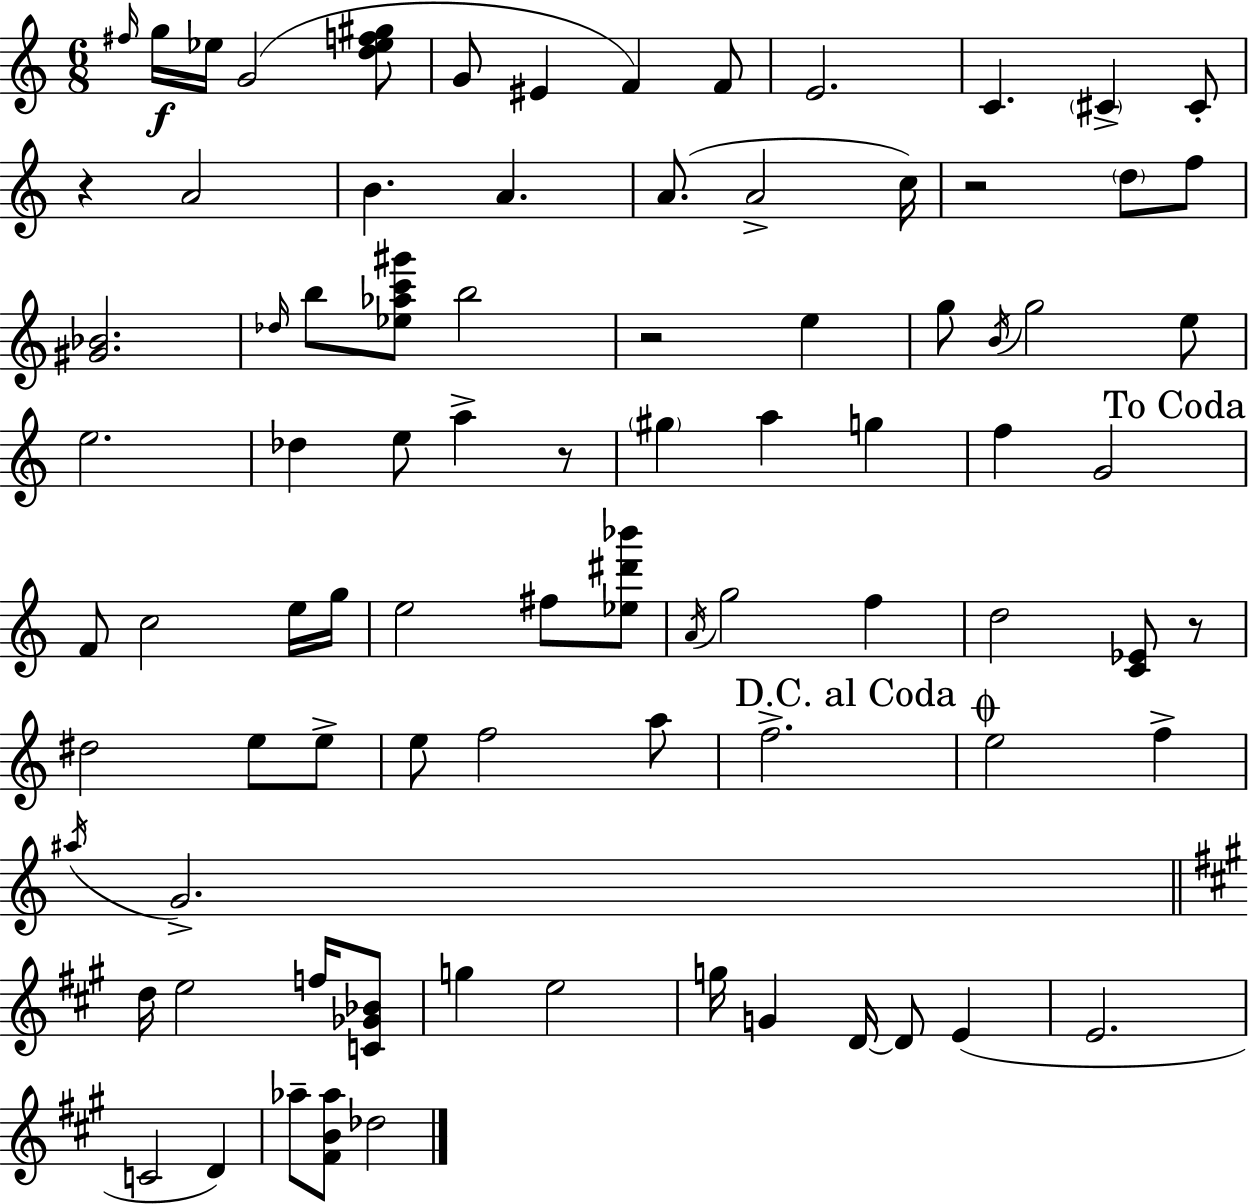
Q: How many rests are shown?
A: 5